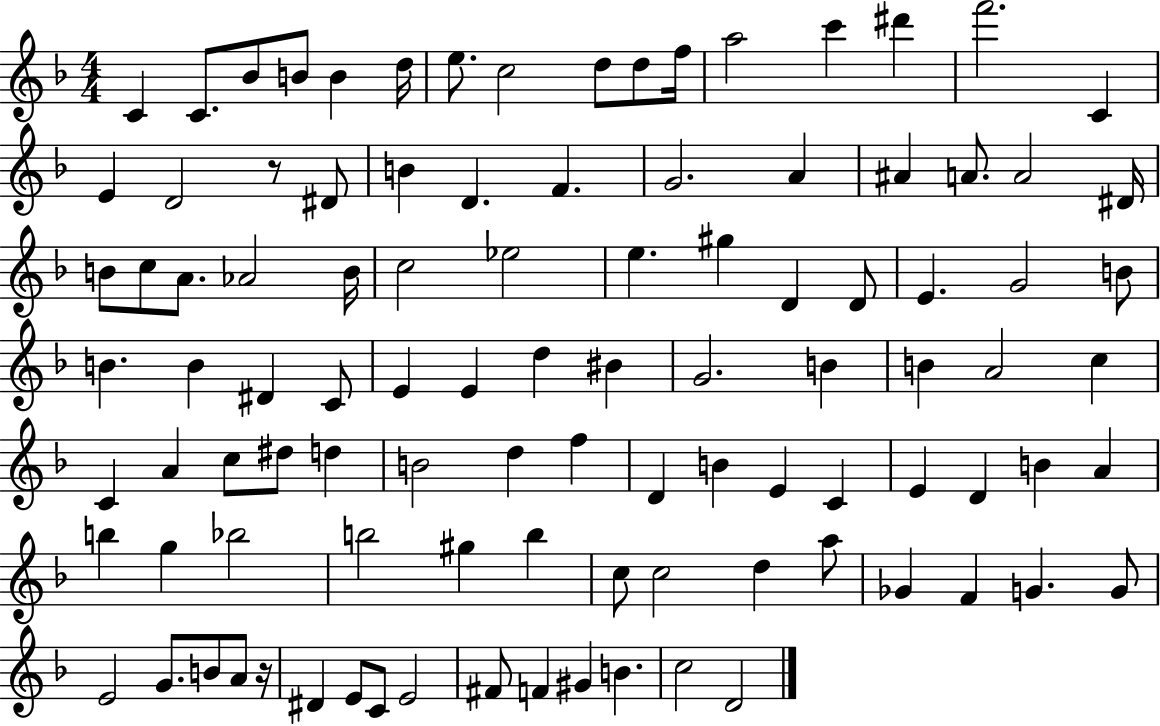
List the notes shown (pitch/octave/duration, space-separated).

C4/q C4/e. Bb4/e B4/e B4/q D5/s E5/e. C5/h D5/e D5/e F5/s A5/h C6/q D#6/q F6/h. C4/q E4/q D4/h R/e D#4/e B4/q D4/q. F4/q. G4/h. A4/q A#4/q A4/e. A4/h D#4/s B4/e C5/e A4/e. Ab4/h B4/s C5/h Eb5/h E5/q. G#5/q D4/q D4/e E4/q. G4/h B4/e B4/q. B4/q D#4/q C4/e E4/q E4/q D5/q B#4/q G4/h. B4/q B4/q A4/h C5/q C4/q A4/q C5/e D#5/e D5/q B4/h D5/q F5/q D4/q B4/q E4/q C4/q E4/q D4/q B4/q A4/q B5/q G5/q Bb5/h B5/h G#5/q B5/q C5/e C5/h D5/q A5/e Gb4/q F4/q G4/q. G4/e E4/h G4/e. B4/e A4/e R/s D#4/q E4/e C4/e E4/h F#4/e F4/q G#4/q B4/q. C5/h D4/h